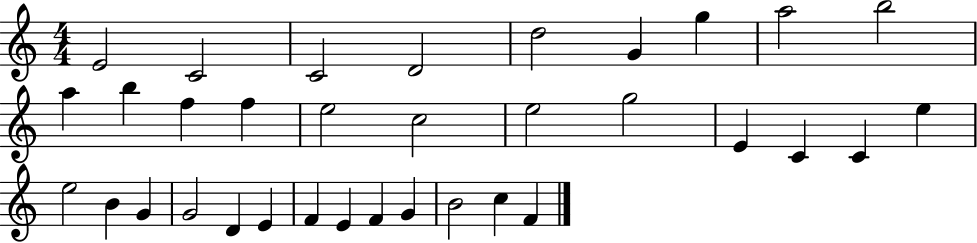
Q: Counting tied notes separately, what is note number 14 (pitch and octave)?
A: E5